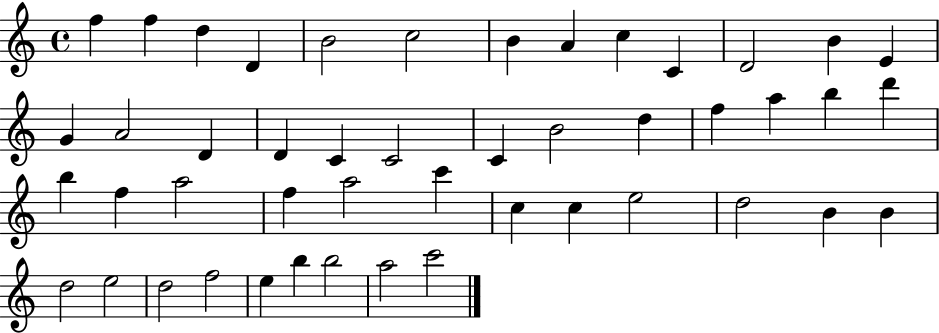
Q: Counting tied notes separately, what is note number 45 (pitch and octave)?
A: B5